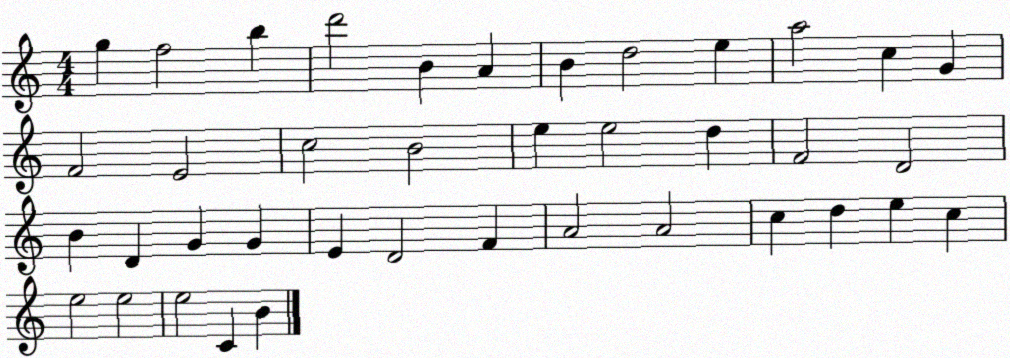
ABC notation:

X:1
T:
M:4/4
L:1/8
K:C
g2 f4 b2 | d'4 B2 A2 | B2 d4 e2 | a4 c2 G2 |
F4 E4 | c4 B4 | e2 e4 d2 | F4 D4 |
B2 D2 G2 G2 | E2 D4 F2 | A4 A4 | c2 d2 e2 c2 |
e4 e4 | e4 C2 B2 |]